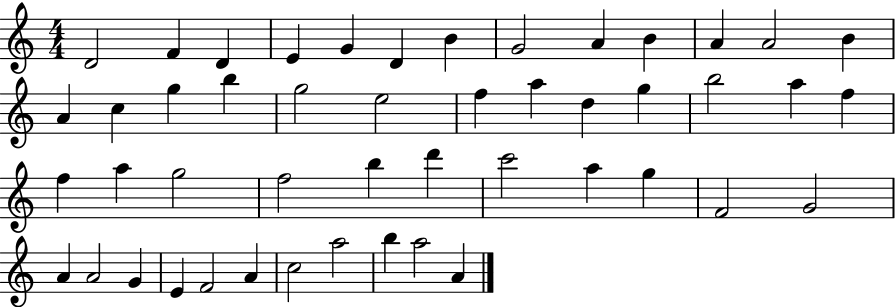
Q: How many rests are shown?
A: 0